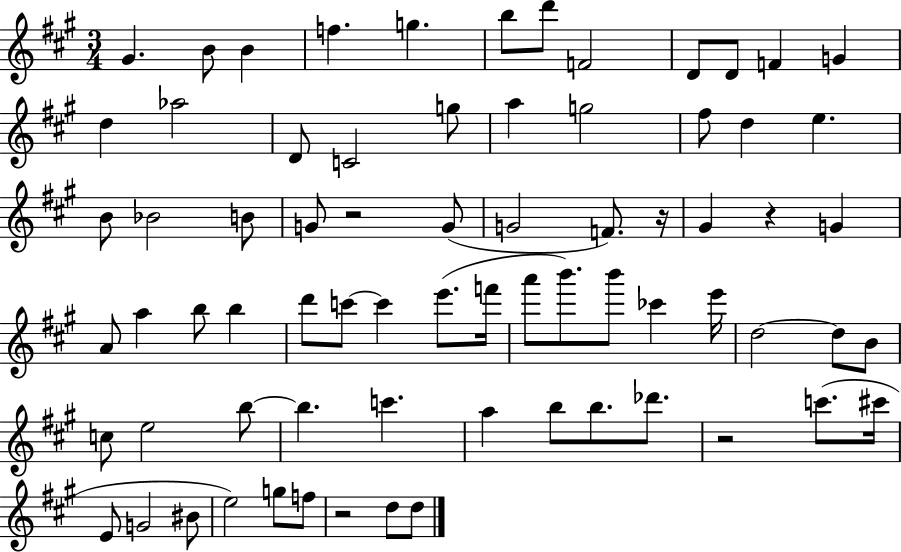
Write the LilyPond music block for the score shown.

{
  \clef treble
  \numericTimeSignature
  \time 3/4
  \key a \major
  gis'4. b'8 b'4 | f''4. g''4. | b''8 d'''8 f'2 | d'8 d'8 f'4 g'4 | \break d''4 aes''2 | d'8 c'2 g''8 | a''4 g''2 | fis''8 d''4 e''4. | \break b'8 bes'2 b'8 | g'8 r2 g'8( | g'2 f'8.) r16 | gis'4 r4 g'4 | \break a'8 a''4 b''8 b''4 | d'''8 c'''8~ c'''4 e'''8.( f'''16 | a'''8 b'''8.) b'''8 ces'''4 e'''16 | d''2~ d''8 b'8 | \break c''8 e''2 b''8~ | b''4. c'''4. | a''4 b''8 b''8. des'''8. | r2 c'''8.( cis'''16 | \break e'8 g'2 bis'8 | e''2) g''8 f''8 | r2 d''8 d''8 | \bar "|."
}